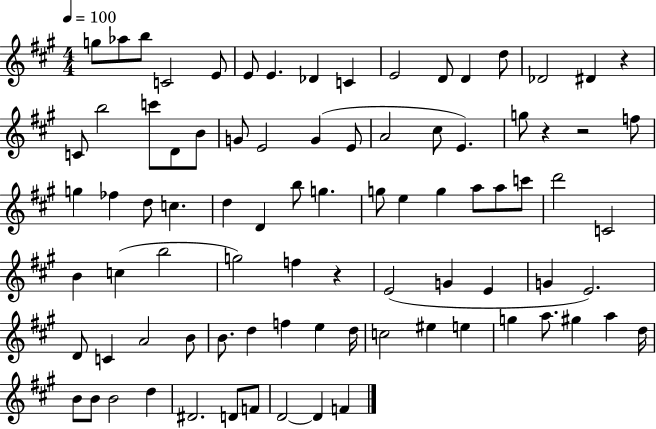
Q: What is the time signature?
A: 4/4